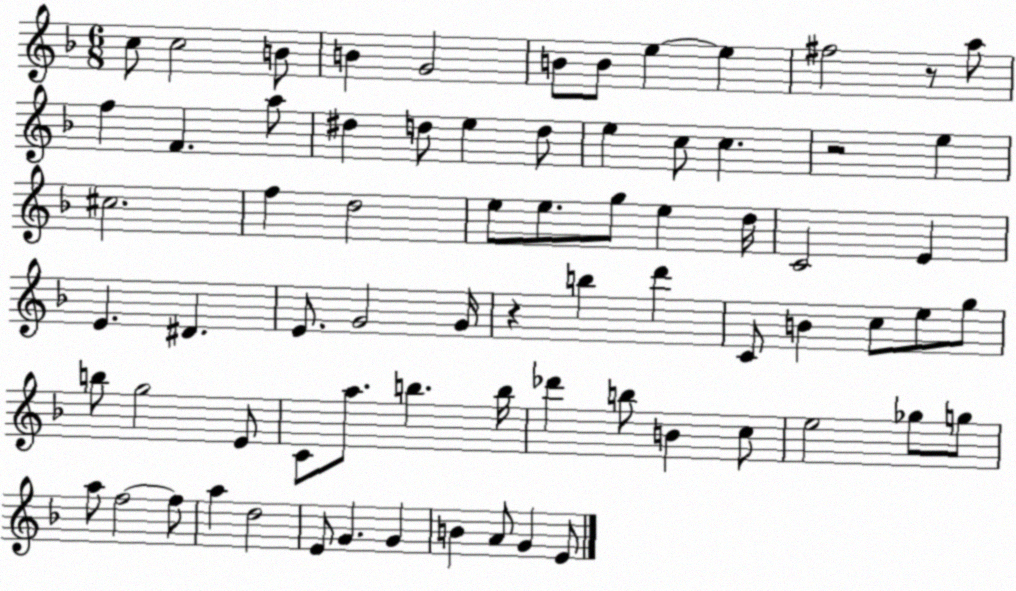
X:1
T:
M:6/8
L:1/8
K:F
c c4 =B | =B2 G4 | =B =B e2- e2 | ^f4 z a |
f2 F3 a | ^d2 =d e2 =d | e2 c c3 | z4 e2 |
^c6 | f2 d4 | e e3/2 g e2 d/2 | C4 E2 |
E3 ^D3 | E3/2 G4 G/2 | z2 =b2 d'2 | C =B2 c e g |
=b g4 E | C a3/2 =b3 =b/2 | _d'2 =b =B2 c | e4 _g =g |
a f4- f | a2 d4 | E G3 G2 | =B2 A G2 E |]